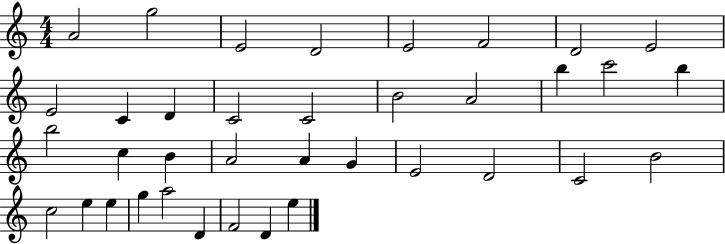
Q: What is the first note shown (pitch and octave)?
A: A4